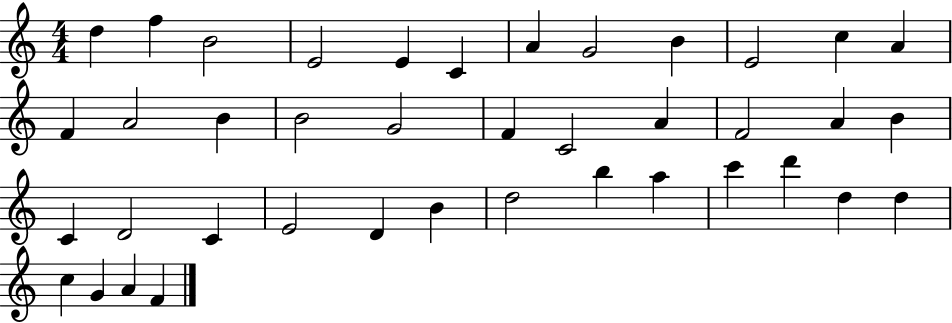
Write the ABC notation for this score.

X:1
T:
M:4/4
L:1/8
K:C
d2 f2 B4 | E4 E2 C2 | A2 G4 B2 | E4 c2 A2 |
F2 A4 B2 | B4 G4 | F2 C4 A2 | F4 A2 B2 |
C2 D4 C2 | E4 D2 B2 | d4 b2 a2 | c'2 d'2 d2 d2 |
c2 G2 A2 F2 |]